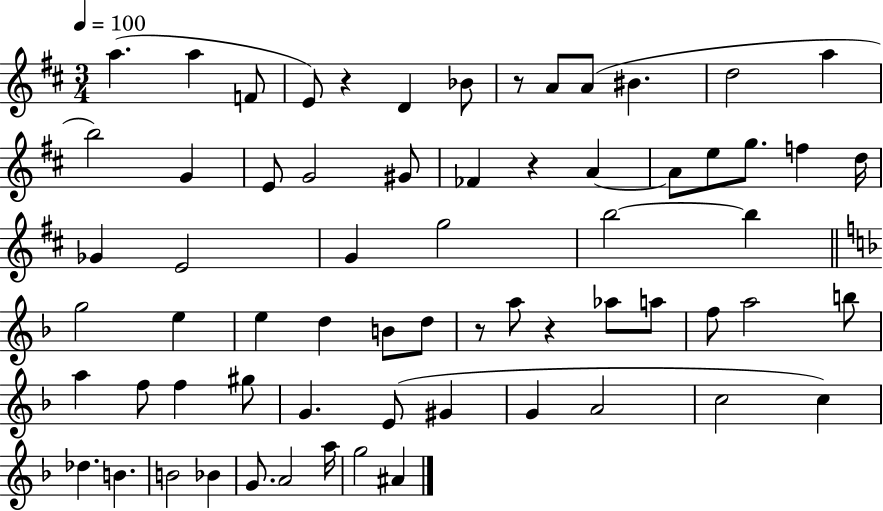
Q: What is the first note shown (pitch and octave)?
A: A5